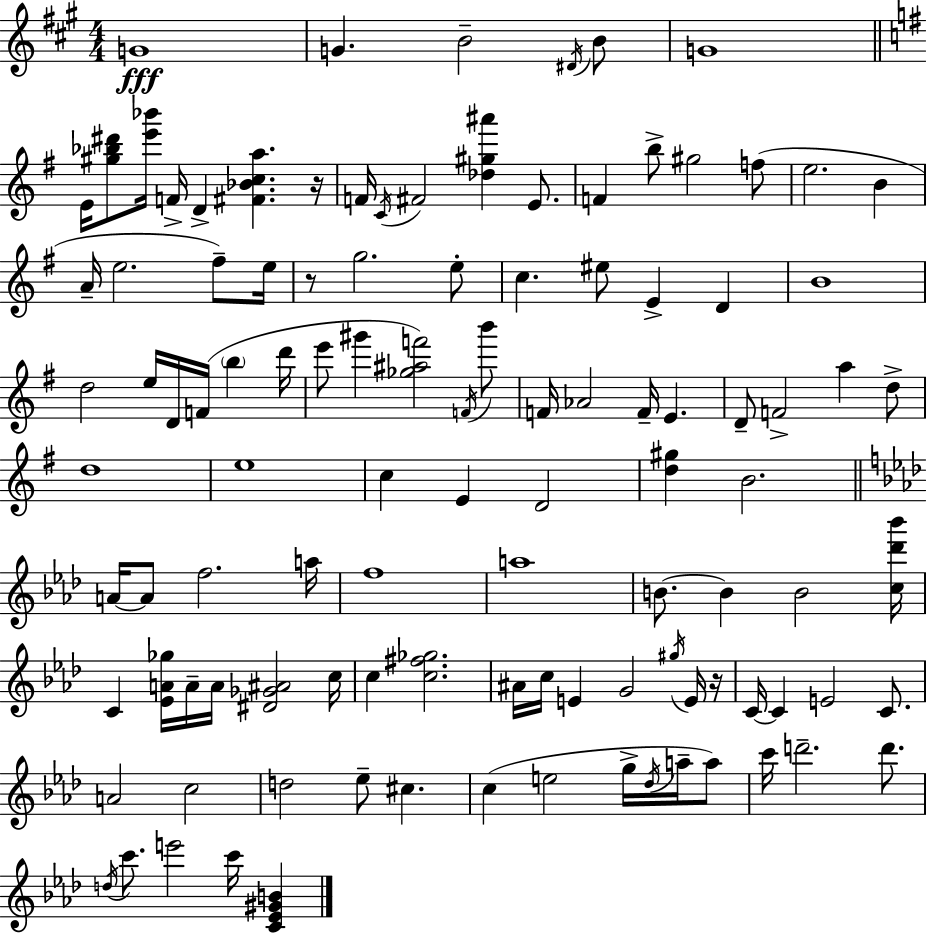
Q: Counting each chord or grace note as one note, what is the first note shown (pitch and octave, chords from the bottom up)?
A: G4